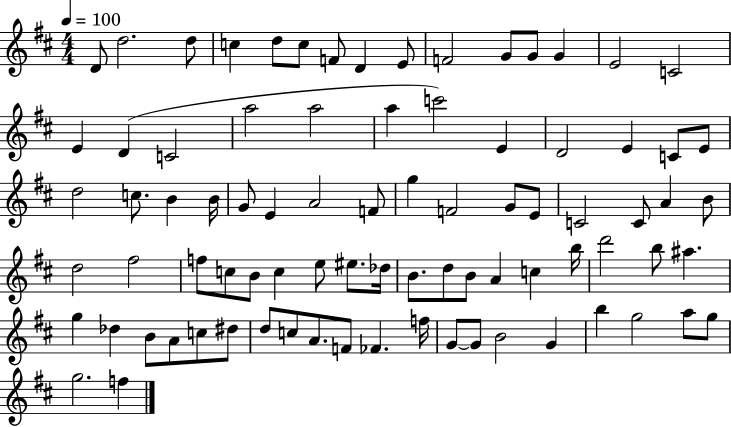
X:1
T:
M:4/4
L:1/8
Q:1/4=100
K:D
D d6 d | =c2 d =c =F D2 E | =F4 G G G2 | E4 =C4 |
E2 (D2 =C4 | a4 a4 | a2 =c'4) E2 | D4 E2 =C E |
d4 =c3/2 B2 B/2 | G E2 A4 =F | g2 =F4 G E | =C4 =C A2 B |
d4 f4 | =f =c B =c2 e ^e3/2 _d/2 | B3/2 d B A2 =c2 b/2 | d'4 b ^a3 |
g2 _d2 B A =c ^d | d =c A3/2 =F _F3 =f/2 | G- G B4 G2 | b2 g4 a g |
g6 =f2 |]